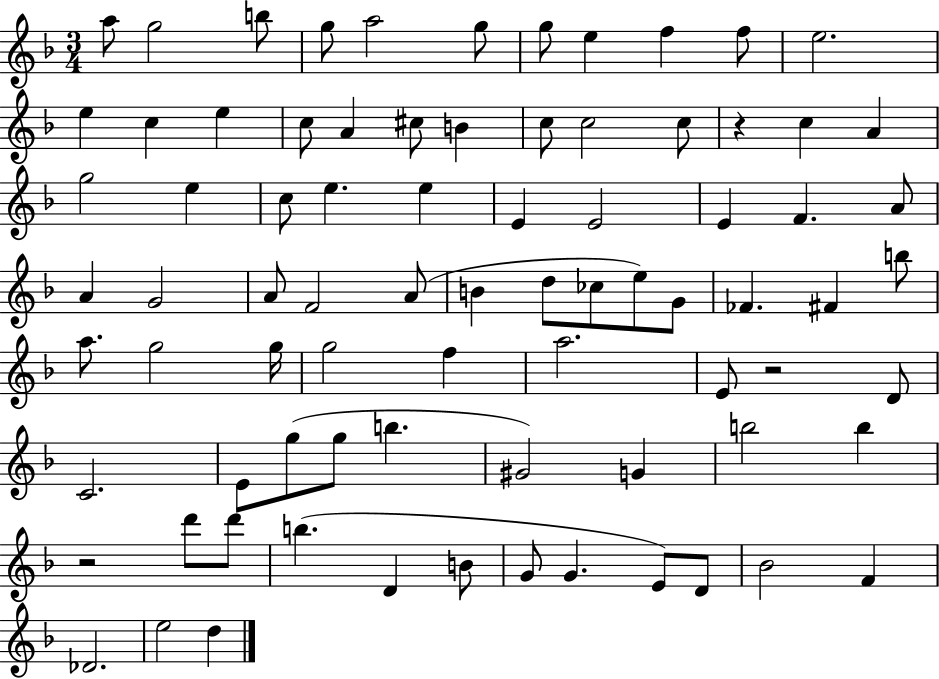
X:1
T:
M:3/4
L:1/8
K:F
a g4 =b | g a4 g | g e2 f2 f | e6 |
e2 c2 e2 | c A2 ^c =B2 | c c4 c | z2 c2 A2 |
g4 e2 | c e3 e2 | E2 E4 | E2 F3 A |
A2 G4 | A F4 (A | =B2 d _c e) G | _F3 ^F2 =b |
a3/2 g4 g/2 | g4 f2 | a6 | E z4 D |
C6 | E (g g =b3 | ^G4) =G2 | =b4 =b2 |
z4 d' d' | (=b3 D2 =B | G G3 E) D | B4 F2 |
_D6 | e4 d2 |]